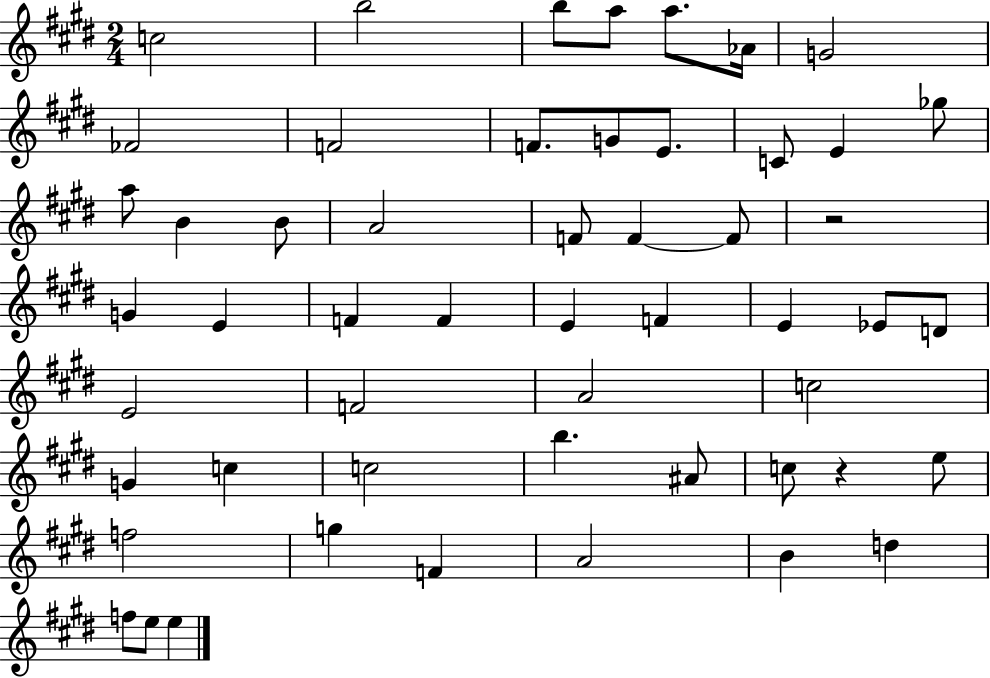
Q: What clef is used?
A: treble